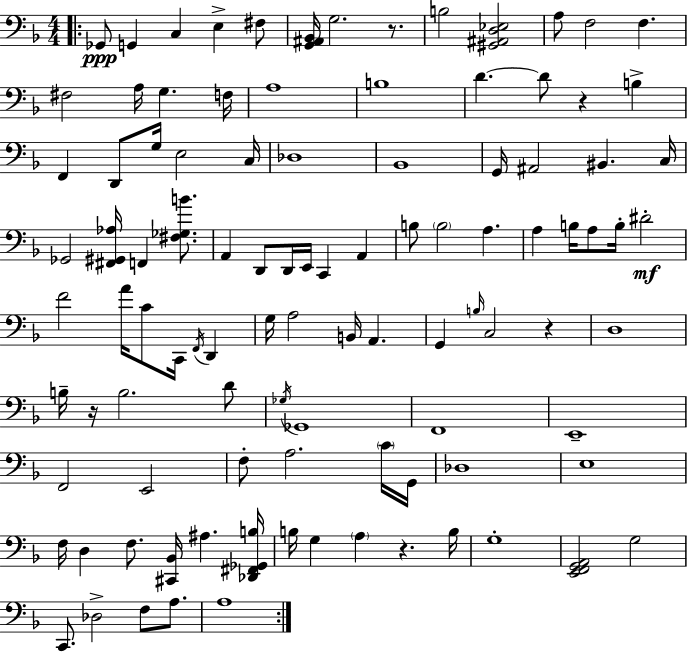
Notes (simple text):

Gb2/e G2/q C3/q E3/q F#3/e [G2,A#2,Bb2]/s G3/h. R/e. B3/h [G#2,A#2,D3,Eb3]/h A3/e F3/h F3/q. F#3/h A3/s G3/q. F3/s A3/w B3/w D4/q. D4/e R/q B3/q F2/q D2/e G3/s E3/h C3/s Db3/w Bb2/w G2/s A#2/h B#2/q. C3/s Gb2/h [F#2,G#2,Ab3]/s F2/q [F#3,Gb3,B4]/e. A2/q D2/e D2/s E2/s C2/q A2/q B3/e B3/h A3/q. A3/q B3/s A3/e B3/s D#4/h F4/h A4/s C4/e C2/s {F2/s} D2/q G3/s A3/h B2/s A2/q. G2/q {B3/s} C3/h R/q D3/w B3/s R/s B3/h. D4/e {Gb3/s} Gb2/w F2/w E2/w F2/h E2/h F3/e A3/h. C4/s G2/s Db3/w E3/w F3/s D3/q F3/e. [C#2,Bb2]/s A#3/q. [Db2,F#2,Gb2,B3]/s B3/s G3/q A3/q R/q. B3/s G3/w [E2,F2,G2,A2]/h G3/h C2/e. Db3/h F3/e A3/e. A3/w